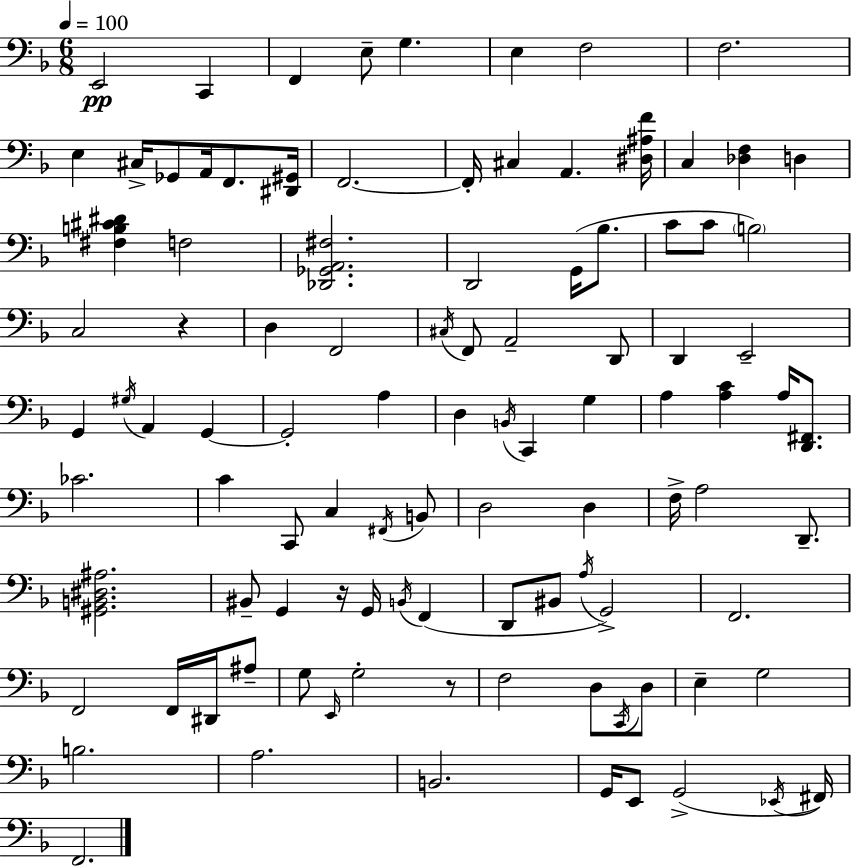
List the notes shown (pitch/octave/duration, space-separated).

E2/h C2/q F2/q E3/e G3/q. E3/q F3/h F3/h. E3/q C#3/s Gb2/e A2/s F2/e. [D#2,G#2]/s F2/h. F2/s C#3/q A2/q. [D#3,A#3,F4]/s C3/q [Db3,F3]/q D3/q [F#3,B3,C#4,D#4]/q F3/h [Db2,Gb2,A2,F#3]/h. D2/h G2/s Bb3/e. C4/e C4/e B3/h C3/h R/q D3/q F2/h {C#3/s} F2/e A2/h D2/e D2/q E2/h G2/q {G#3/s} A2/q G2/q G2/h A3/q D3/q {B2/s} C2/q G3/q A3/q [A3,C4]/q A3/s [D2,F#2]/e. Cb4/h. C4/q C2/e C3/q {F#2/s} B2/e D3/h D3/q F3/s A3/h D2/e. [G#2,B2,D#3,A#3]/h. B#2/e G2/q R/s G2/s {B2/s} F2/q D2/e B#2/e {A3/s} G2/h F2/h. F2/h F2/s D#2/s A#3/e G3/e {E2/s} G3/h R/e F3/h D3/e {C2/s} D3/e E3/q G3/h B3/h. A3/h. B2/h. G2/s E2/e G2/h {Eb2/s} F#2/s F2/h.